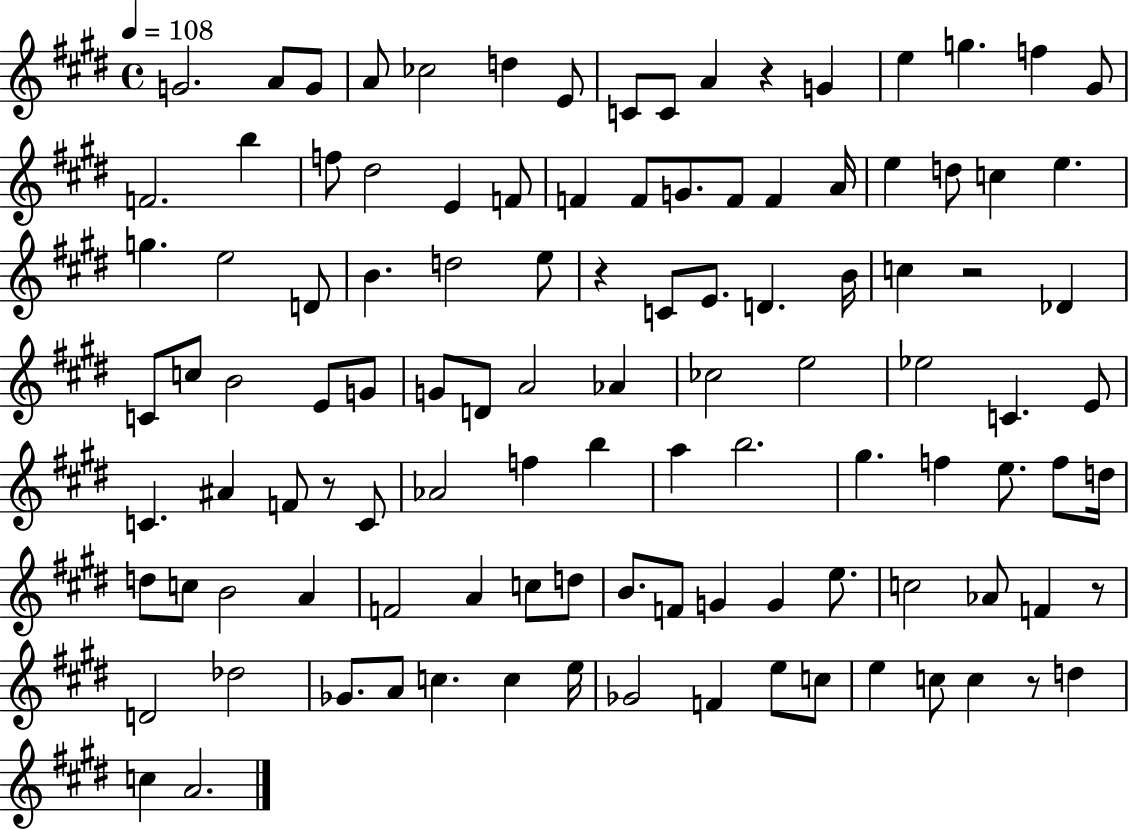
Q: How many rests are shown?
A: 6